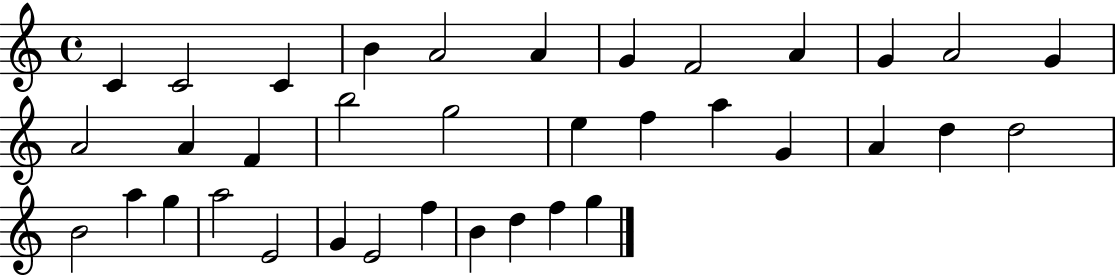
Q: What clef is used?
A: treble